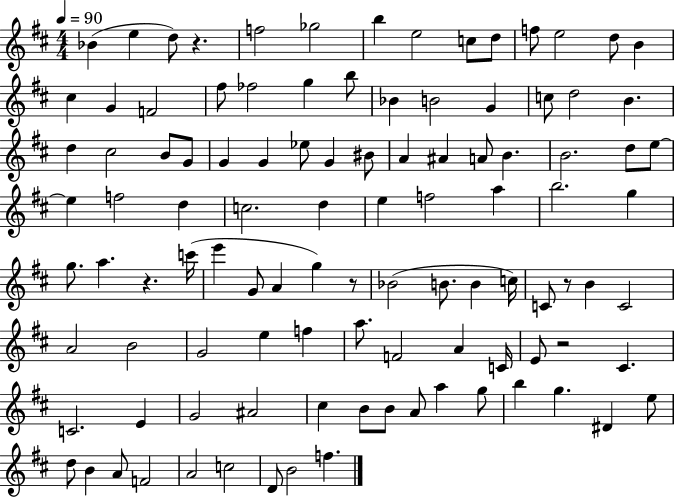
X:1
T:
M:4/4
L:1/8
Q:1/4=90
K:D
(_B2 e2 d) z3 | =f4 _g4 | b2 e4 =c d | =f e4 d B2 |
c2 G2 =F4 | f _f4 g2 b | _B2 =B4 G2 | =c d4 B3 |
d2 c4 B G | G2 G2 _e G2 ^B | A2 ^A2 =A B3 | B6 d e- |
e2 =f4 d2 | =c6 d2 | e2 =f4 a2 | b6 g2 |
g3/2 a3 z3 (=c'/2 | e'2 G A2 g2) z | (_B4 =B3/2 =B2 =c/2) | =C z B2 =C4 |
A4 B4 | G4 e2 =f2 | a3/2 =F4 A2 =C/2 | E z4 C3 |
=C6 E2 | G4 ^A4 | c2 B B A a2 g | b2 g3 ^D2 e |
d B2 A =F4 | A4 =c4 | D B4 =f3 |]